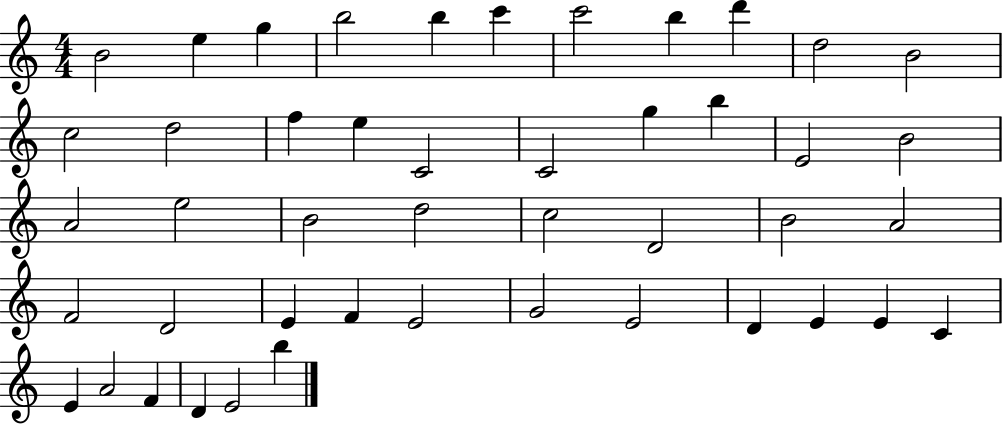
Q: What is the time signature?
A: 4/4